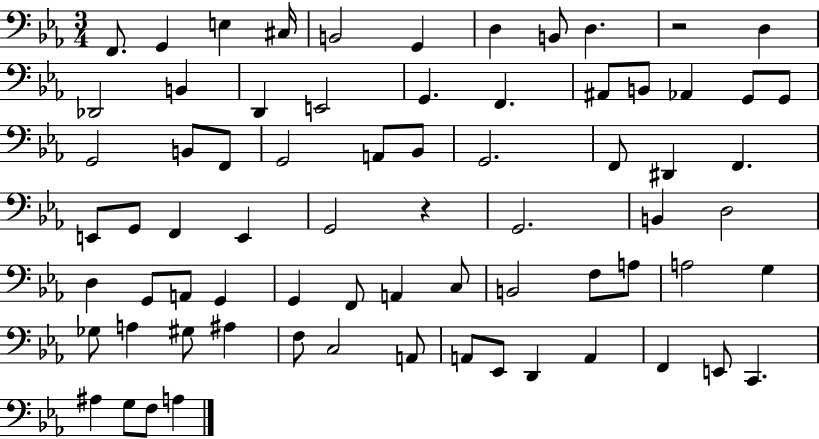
F2/e. G2/q E3/q C#3/s B2/h G2/q D3/q B2/e D3/q. R/h D3/q Db2/h B2/q D2/q E2/h G2/q. F2/q. A#2/e B2/e Ab2/q G2/e G2/e G2/h B2/e F2/e G2/h A2/e Bb2/e G2/h. F2/e D#2/q F2/q. E2/e G2/e F2/q E2/q G2/h R/q G2/h. B2/q D3/h D3/q G2/e A2/e G2/q G2/q F2/e A2/q C3/e B2/h F3/e A3/e A3/h G3/q Gb3/e A3/q G#3/e A#3/q F3/e C3/h A2/e A2/e Eb2/e D2/q A2/q F2/q E2/e C2/q. A#3/q G3/e F3/e A3/q